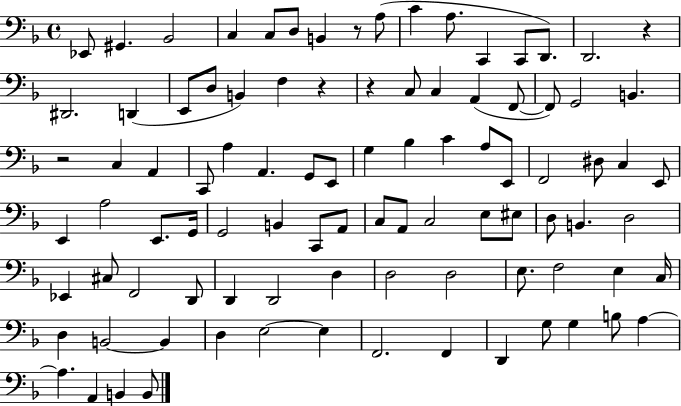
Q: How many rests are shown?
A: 5